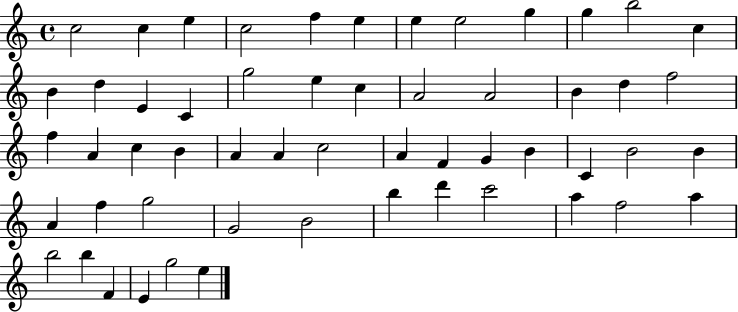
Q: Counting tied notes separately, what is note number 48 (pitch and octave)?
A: F5